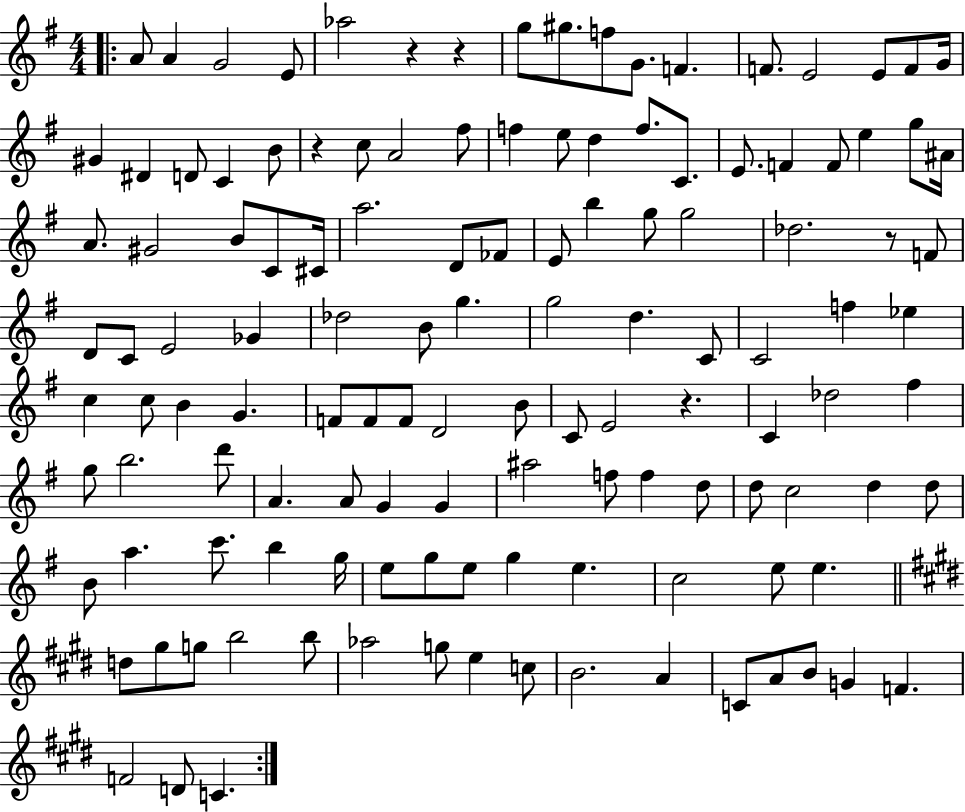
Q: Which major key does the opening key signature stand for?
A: G major